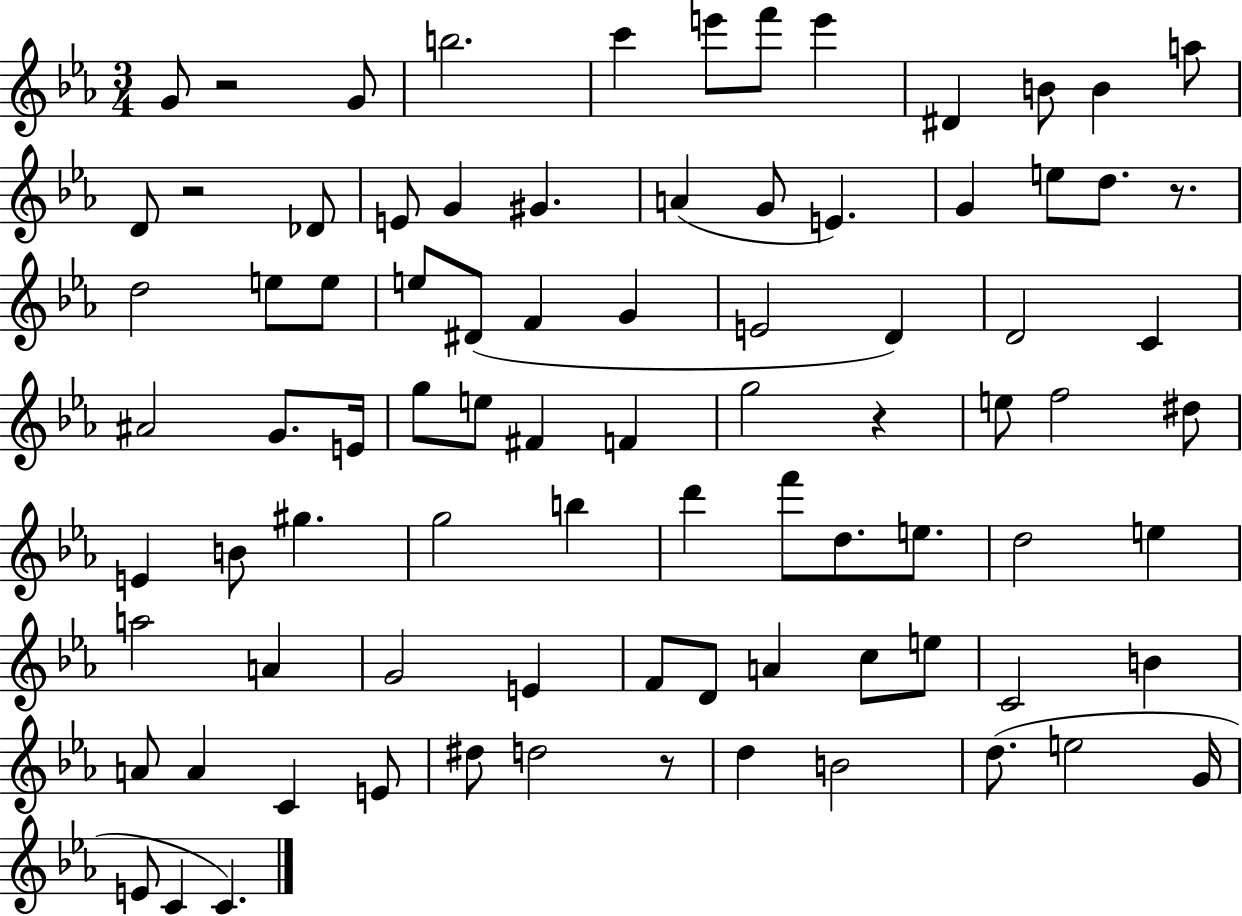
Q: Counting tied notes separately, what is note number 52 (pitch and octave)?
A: D5